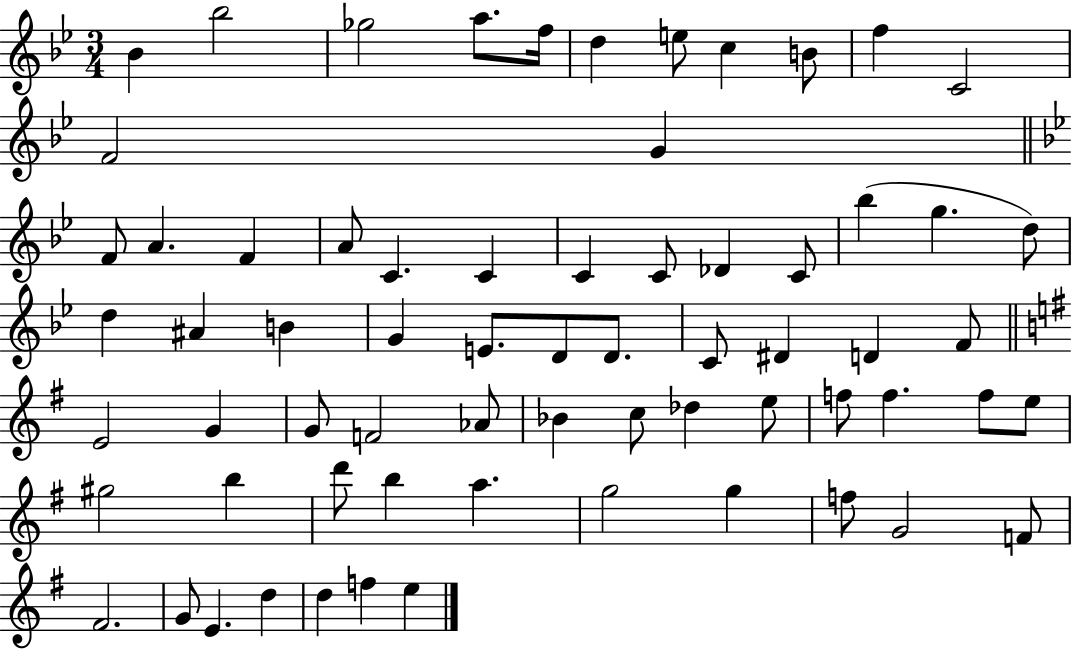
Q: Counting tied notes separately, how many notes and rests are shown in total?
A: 67